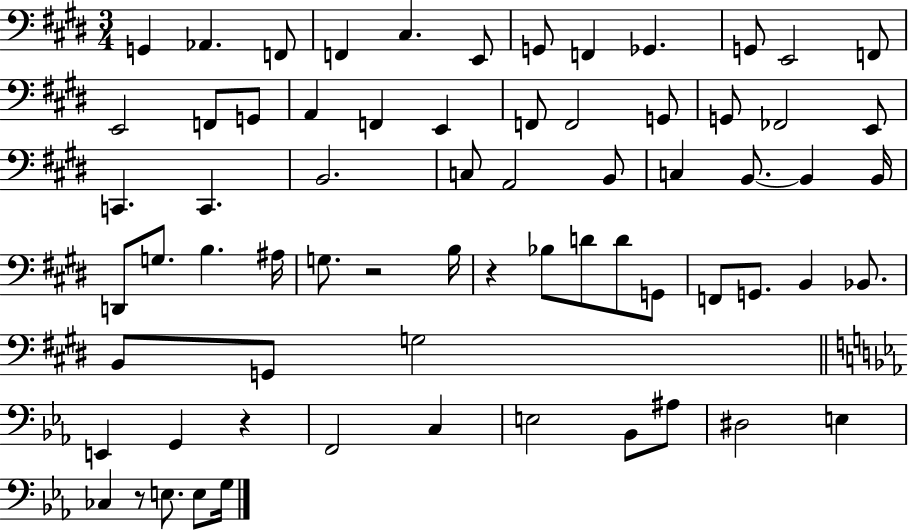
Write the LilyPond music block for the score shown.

{
  \clef bass
  \numericTimeSignature
  \time 3/4
  \key e \major
  g,4 aes,4. f,8 | f,4 cis4. e,8 | g,8 f,4 ges,4. | g,8 e,2 f,8 | \break e,2 f,8 g,8 | a,4 f,4 e,4 | f,8 f,2 g,8 | g,8 fes,2 e,8 | \break c,4. c,4. | b,2. | c8 a,2 b,8 | c4 b,8.~ b,4 b,16 | \break d,8 g8. b4. ais16 | g8. r2 b16 | r4 bes8 d'8 d'8 g,8 | f,8 g,8. b,4 bes,8. | \break b,8 g,8 g2 | \bar "||" \break \key c \minor e,4 g,4 r4 | f,2 c4 | e2 bes,8 ais8 | dis2 e4 | \break ces4 r8 e8. e8 g16 | \bar "|."
}